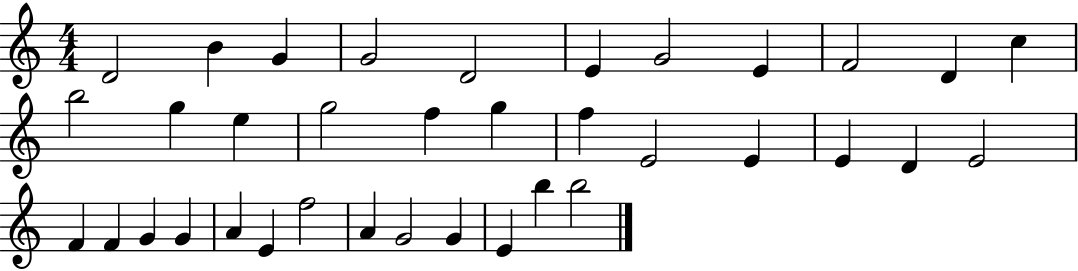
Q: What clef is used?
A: treble